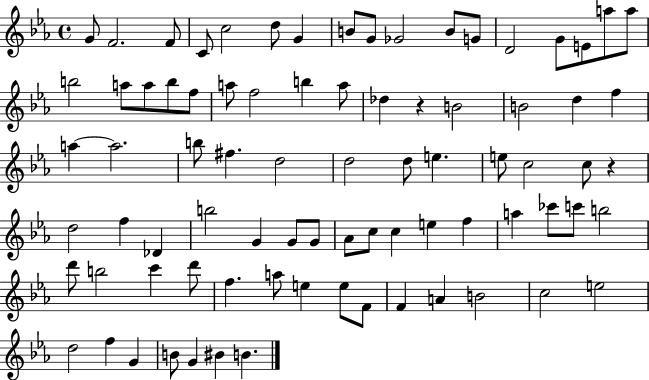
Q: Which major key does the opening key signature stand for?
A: Eb major